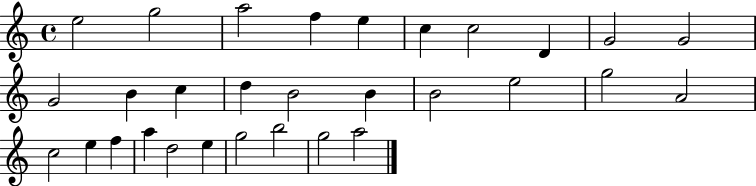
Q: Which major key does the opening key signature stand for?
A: C major